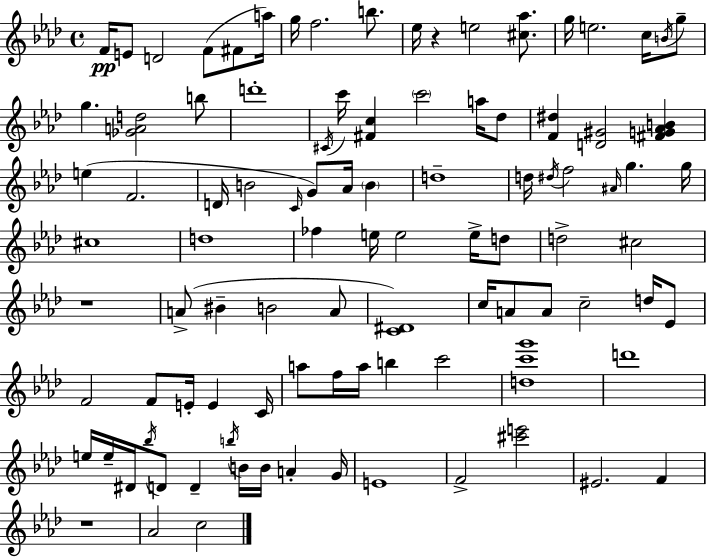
X:1
T:
M:C
L:1/8
K:Fm
!pp!F/2 =E =D4 (F ^F =a/2) | g/2 f6 =b3/2 | e/2 z2 =e4 [^ca]3/2 | g/2 =e6 c/2 {/=B/2} !tenuto!g |
g3 [_G=A=d]4 =b | .=d'8 | {/^C/2} =c'/2 [^F=c]2 =c'4 =a/2 d | [F^d]2 [=D^G]4 [^F=GA=B]2 |
(=e2 F6 | =D/2 =B4 {C/2} G) A/2 =B2 | !tenuto!=d8 | =d/2 {/^d/2} f4 {^A/2} g3 g/2 |
^c8 | =d8 | _f2 =e/2 =e4 !accent!=e/2 =d | !accent!=d4 ^c4 |
z8 | (!accent!=A !tenuto!^B2 =B4 =A | [C^D]8) | c/2 =A =A !tenuto!c4 =d/2 E |
F4 F .=E/2 =E2 C/2 | =a f/2 =a/2 =b2 c'4 | [=dc'g']8 | =d'8 |
=e/2 !tenuto!=e/2 ^D/2 {/b/2} =D !tenuto!=D2 {/=b/2} =B/2 =B/2 .=A2 G/2 | =E8 | !accent!F4 [^c'=e']4 | ^E6 F2 |
z8 | A4 c4 |]